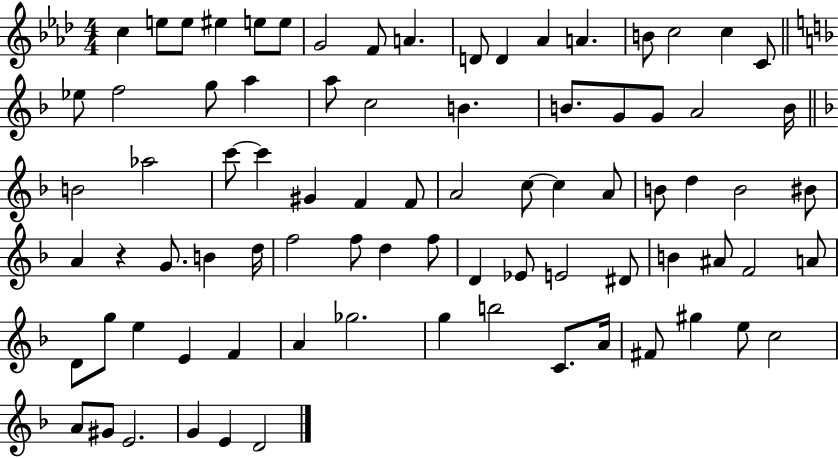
X:1
T:
M:4/4
L:1/8
K:Ab
c2 =e =e ^e2 =e =e | G4 F =A3 | =D =D2 A2 =A3 | =B c4 c2 C ||
K:Dm
_e f4 g a2 | a c4 =B3 | =B3/2 G G A4 =B/2 ||
K:F
=B4 _a4 | c'- c'2 ^G2 F2 F | A4 c- c2 A | =B d2 =B4 ^B |
A2 z2 G3/2 =B2 d/2 | f4 f d2 f | D2 _E =E4 ^D | =B2 ^A F4 =A |
D g e2 E2 F2 | A2 _g6 | g2 =b4 C3/2 A/2 | ^F ^g2 e c4 |
A ^G E6 | G2 E2 D4 |]